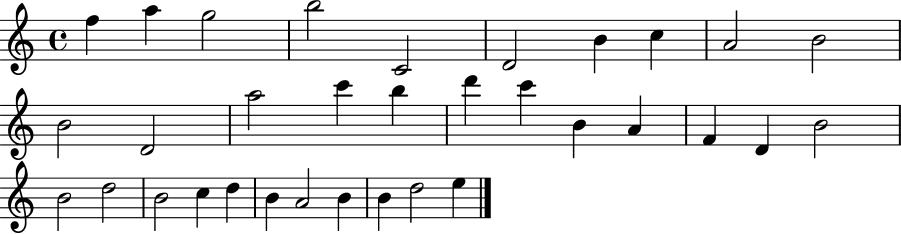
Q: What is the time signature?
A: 4/4